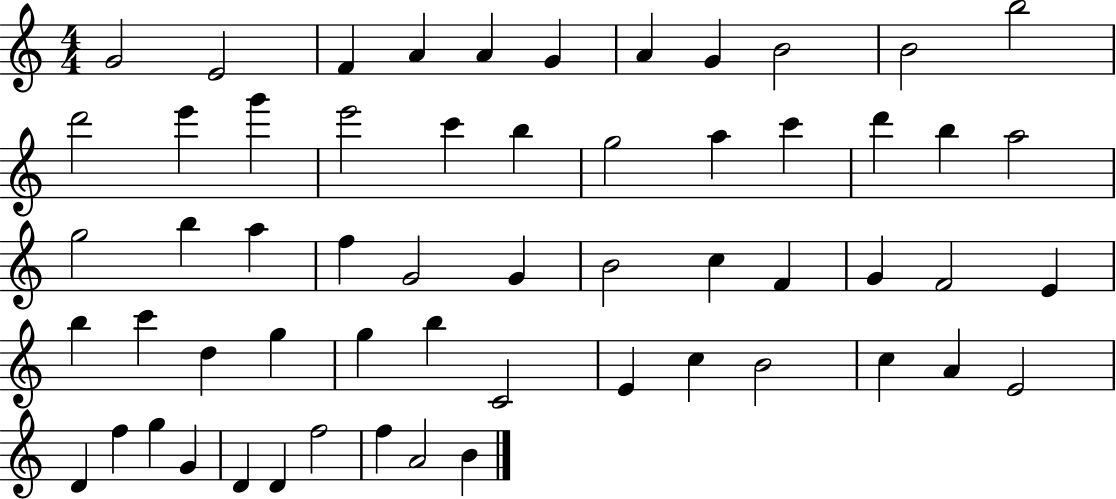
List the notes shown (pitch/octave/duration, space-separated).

G4/h E4/h F4/q A4/q A4/q G4/q A4/q G4/q B4/h B4/h B5/h D6/h E6/q G6/q E6/h C6/q B5/q G5/h A5/q C6/q D6/q B5/q A5/h G5/h B5/q A5/q F5/q G4/h G4/q B4/h C5/q F4/q G4/q F4/h E4/q B5/q C6/q D5/q G5/q G5/q B5/q C4/h E4/q C5/q B4/h C5/q A4/q E4/h D4/q F5/q G5/q G4/q D4/q D4/q F5/h F5/q A4/h B4/q